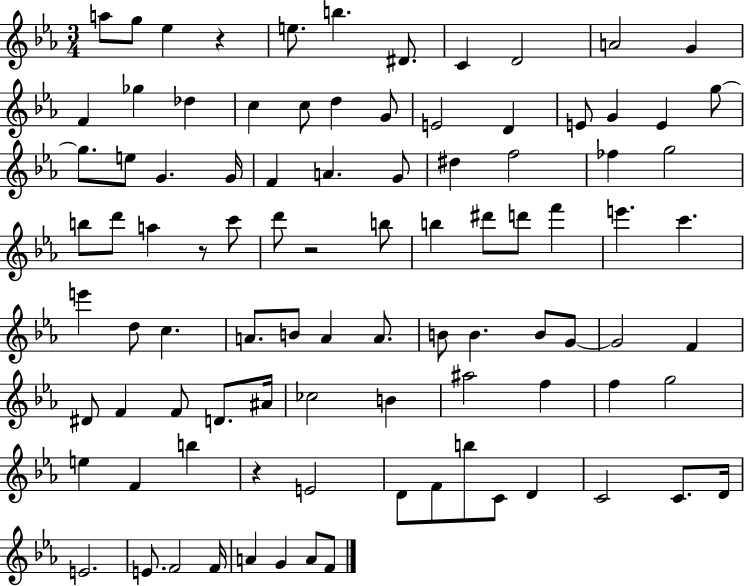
{
  \clef treble
  \numericTimeSignature
  \time 3/4
  \key ees \major
  a''8 g''8 ees''4 r4 | e''8. b''4. dis'8. | c'4 d'2 | a'2 g'4 | \break f'4 ges''4 des''4 | c''4 c''8 d''4 g'8 | e'2 d'4 | e'8 g'4 e'4 g''8~ | \break g''8. e''8 g'4. g'16 | f'4 a'4. g'8 | dis''4 f''2 | fes''4 g''2 | \break b''8 d'''8 a''4 r8 c'''8 | d'''8 r2 b''8 | b''4 dis'''8 d'''8 f'''4 | e'''4. c'''4. | \break e'''4 d''8 c''4. | a'8. b'8 a'4 a'8. | b'8 b'4. b'8 g'8~ | g'2 f'4 | \break dis'8 f'4 f'8 d'8. ais'16 | ces''2 b'4 | ais''2 f''4 | f''4 g''2 | \break e''4 f'4 b''4 | r4 e'2 | d'8 f'8 b''8 c'8 d'4 | c'2 c'8. d'16 | \break e'2. | e'8. f'2 f'16 | a'4 g'4 a'8 f'8 | \bar "|."
}